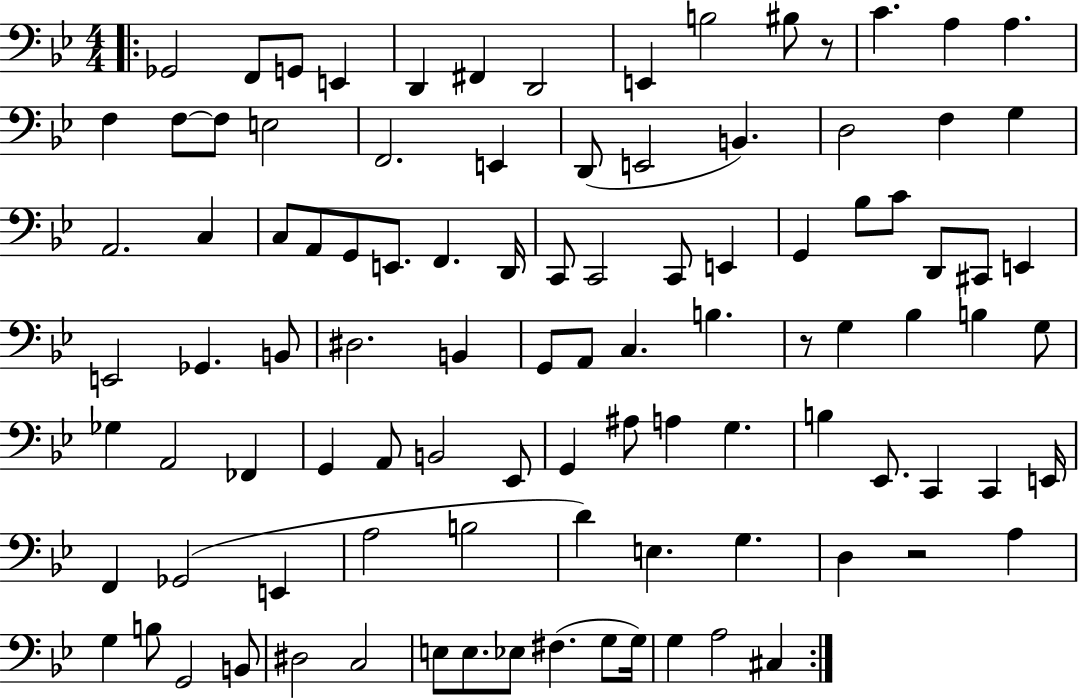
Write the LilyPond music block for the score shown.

{
  \clef bass
  \numericTimeSignature
  \time 4/4
  \key bes \major
  \repeat volta 2 { \bar ".|:" ges,2 f,8 g,8 e,4 | d,4 fis,4 d,2 | e,4 b2 bis8 r8 | c'4. a4 a4. | \break f4 f8~ f8 e2 | f,2. e,4 | d,8( e,2 b,4.) | d2 f4 g4 | \break a,2. c4 | c8 a,8 g,8 e,8. f,4. d,16 | c,8 c,2 c,8 e,4 | g,4 bes8 c'8 d,8 cis,8 e,4 | \break e,2 ges,4. b,8 | dis2. b,4 | g,8 a,8 c4. b4. | r8 g4 bes4 b4 g8 | \break ges4 a,2 fes,4 | g,4 a,8 b,2 ees,8 | g,4 ais8 a4 g4. | b4 ees,8. c,4 c,4 e,16 | \break f,4 ges,2( e,4 | a2 b2 | d'4) e4. g4. | d4 r2 a4 | \break g4 b8 g,2 b,8 | dis2 c2 | e8 e8. ees8 fis4.( g8 g16) | g4 a2 cis4 | \break }
}